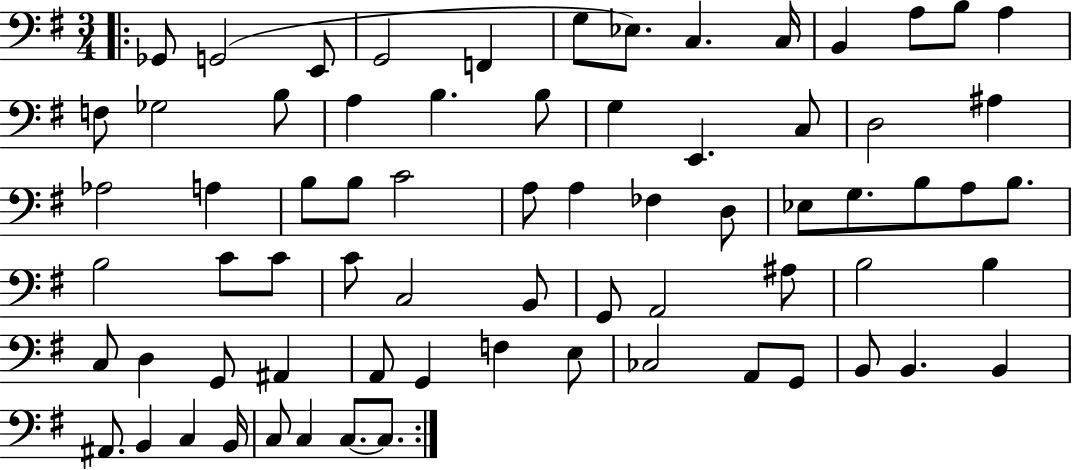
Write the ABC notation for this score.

X:1
T:
M:3/4
L:1/8
K:G clef=bass
|: _G,, (=G,,4 E,, | G,,4 =F,,2 | G, _E,3/2) C,3 C,/2 | B,,2 A, B, A,2 |
=F, _G,4 B, | A,2 B,3 B, | G,2 E,,3 C, | D,4 ^A,2 |
_A,4 =A,2 | B, B, C4 | A, A,2 _F,2 D, | _E, G,3/2 B, A, B,3/2 |
B,4 C C | C C,4 B,, | G,, A,,4 ^A, | B,4 B,2 |
C, D,2 G,, ^A,,2 | A,, G,,2 =F,2 E, | _C,4 A,, G,, | B,, B,,3 B,,2 |
^A,,3/2 B,,2 C,2 B,,/2 | C, C,2 C,3/2- C,3/2 :|